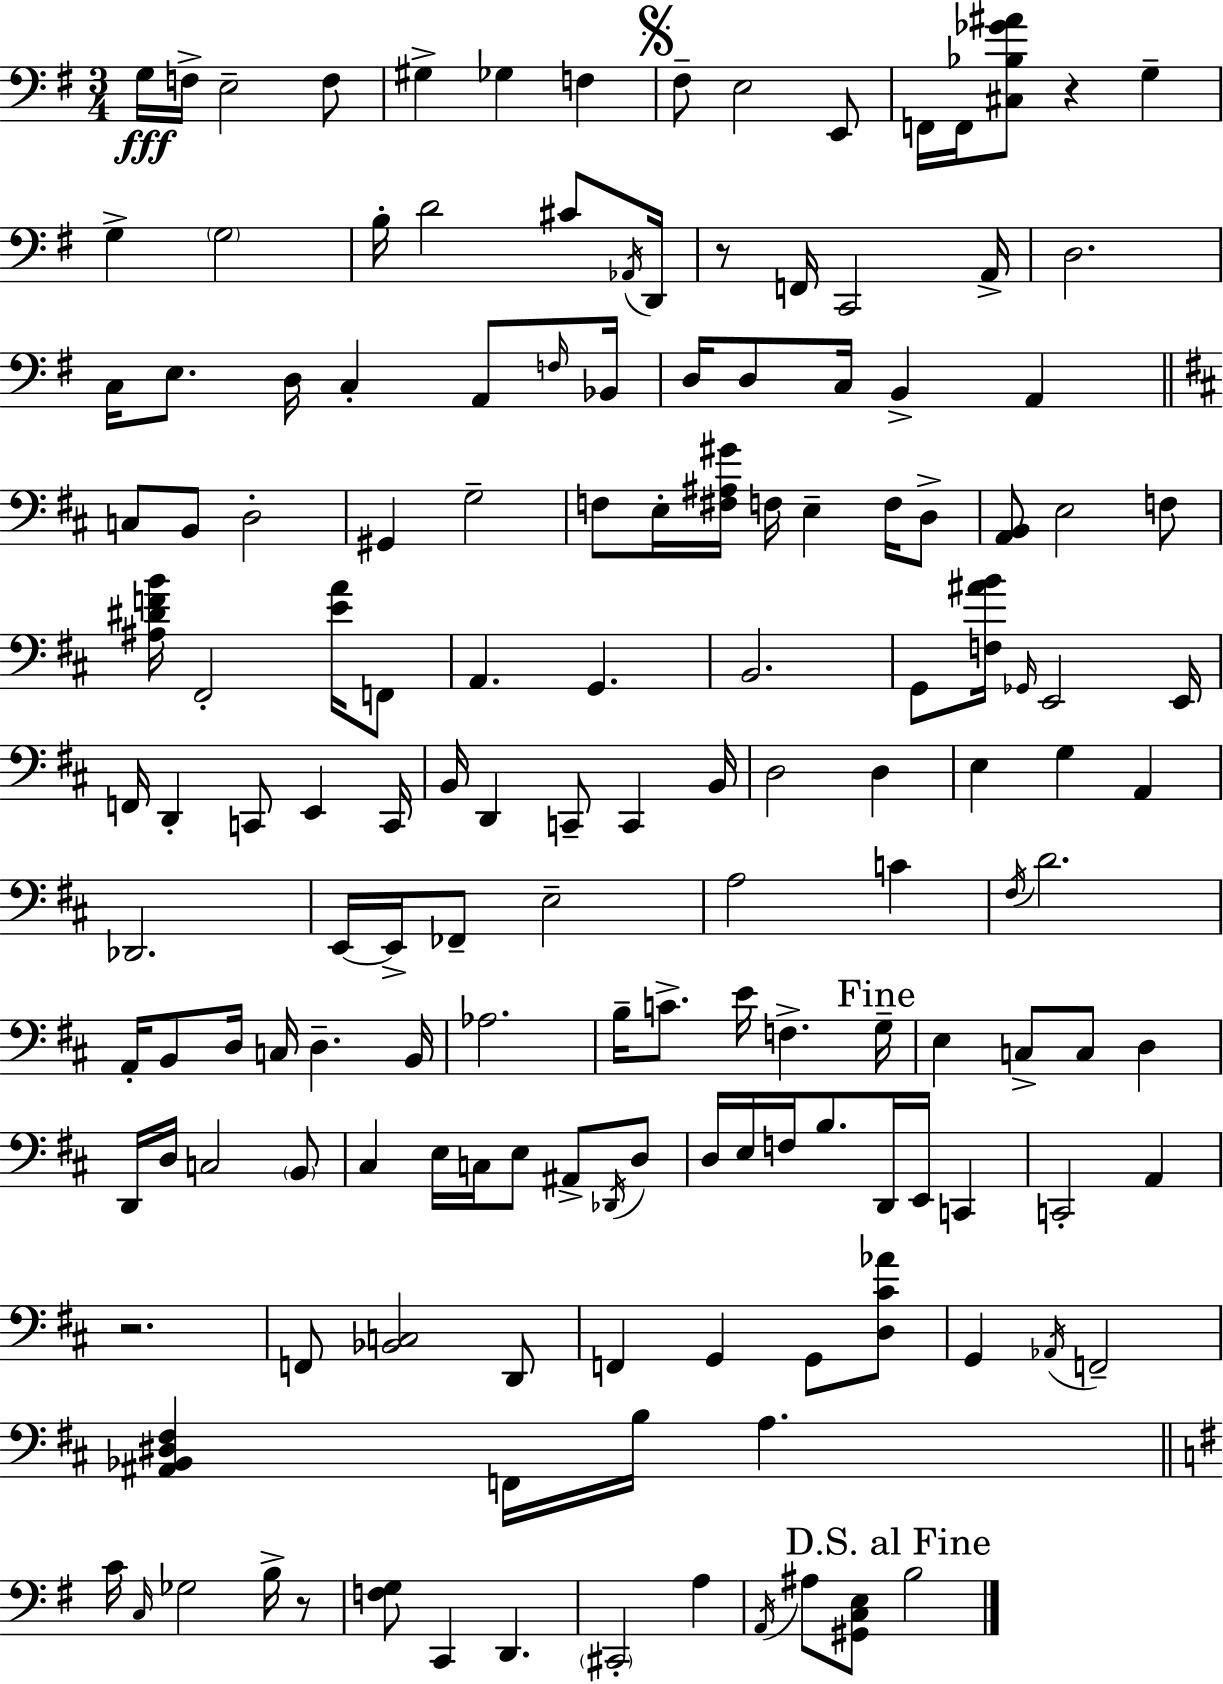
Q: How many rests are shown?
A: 4